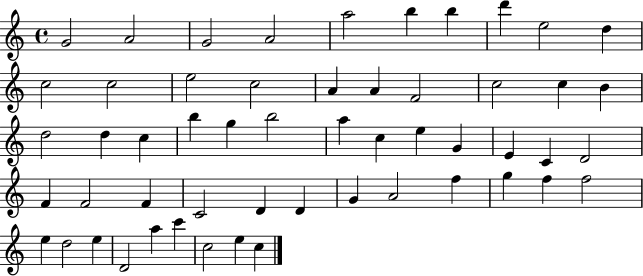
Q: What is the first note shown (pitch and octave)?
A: G4